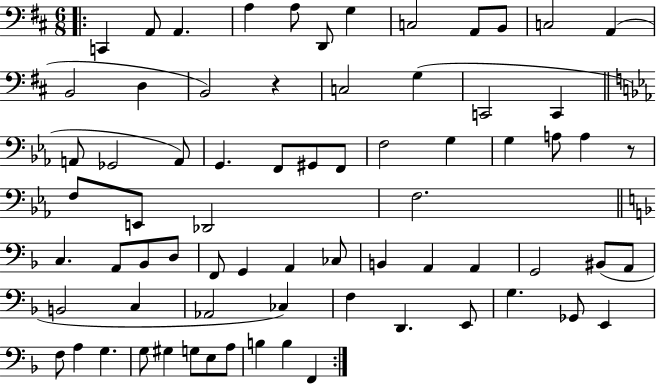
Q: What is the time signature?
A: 6/8